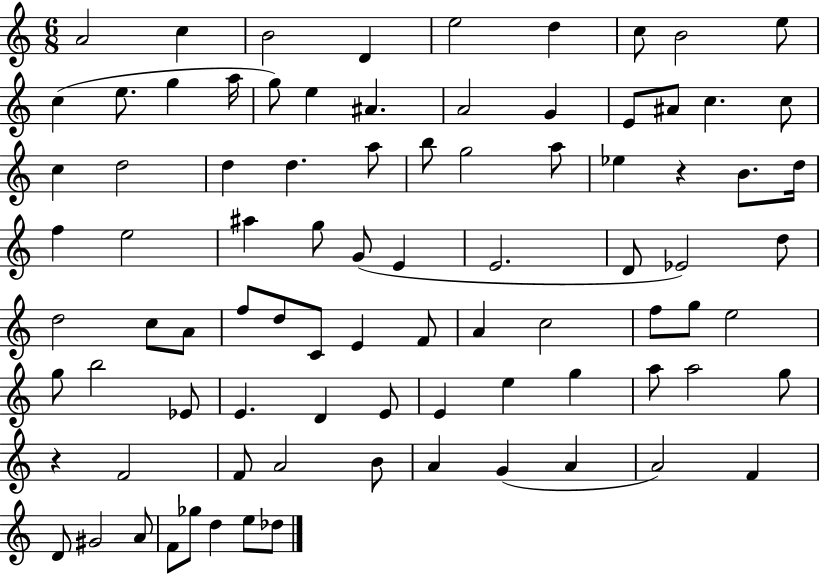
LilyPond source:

{
  \clef treble
  \numericTimeSignature
  \time 6/8
  \key c \major
  a'2 c''4 | b'2 d'4 | e''2 d''4 | c''8 b'2 e''8 | \break c''4( e''8. g''4 a''16 | g''8) e''4 ais'4. | a'2 g'4 | e'8 ais'8 c''4. c''8 | \break c''4 d''2 | d''4 d''4. a''8 | b''8 g''2 a''8 | ees''4 r4 b'8. d''16 | \break f''4 e''2 | ais''4 g''8 g'8( e'4 | e'2. | d'8 ees'2) d''8 | \break d''2 c''8 a'8 | f''8 d''8 c'8 e'4 f'8 | a'4 c''2 | f''8 g''8 e''2 | \break g''8 b''2 ees'8 | e'4. d'4 e'8 | e'4 e''4 g''4 | a''8 a''2 g''8 | \break r4 f'2 | f'8 a'2 b'8 | a'4 g'4( a'4 | a'2) f'4 | \break d'8 gis'2 a'8 | f'8 ges''8 d''4 e''8 des''8 | \bar "|."
}